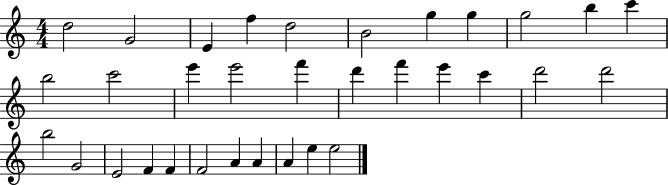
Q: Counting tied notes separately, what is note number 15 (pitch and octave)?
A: E6